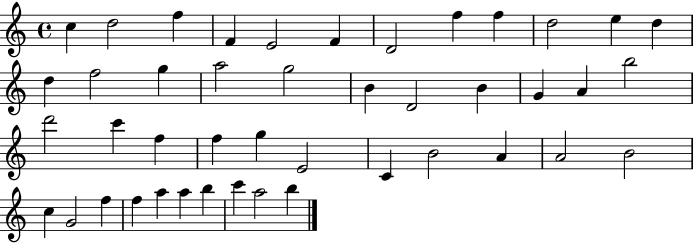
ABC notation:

X:1
T:
M:C
L:1/8
K:C
c2 d4 f2 | F2 E4 F2 | D4 f2 f2 | d4 e2 d2 |
d2 f4 g2 | a4 g4 | B2 D4 B2 | G2 A2 b4 |
d'4 c'2 f2 | f2 g2 E4 | C2 B4 A2 | A4 B4 |
c2 G4 f2 | f2 a2 a2 b2 | c'2 a4 b2 |]